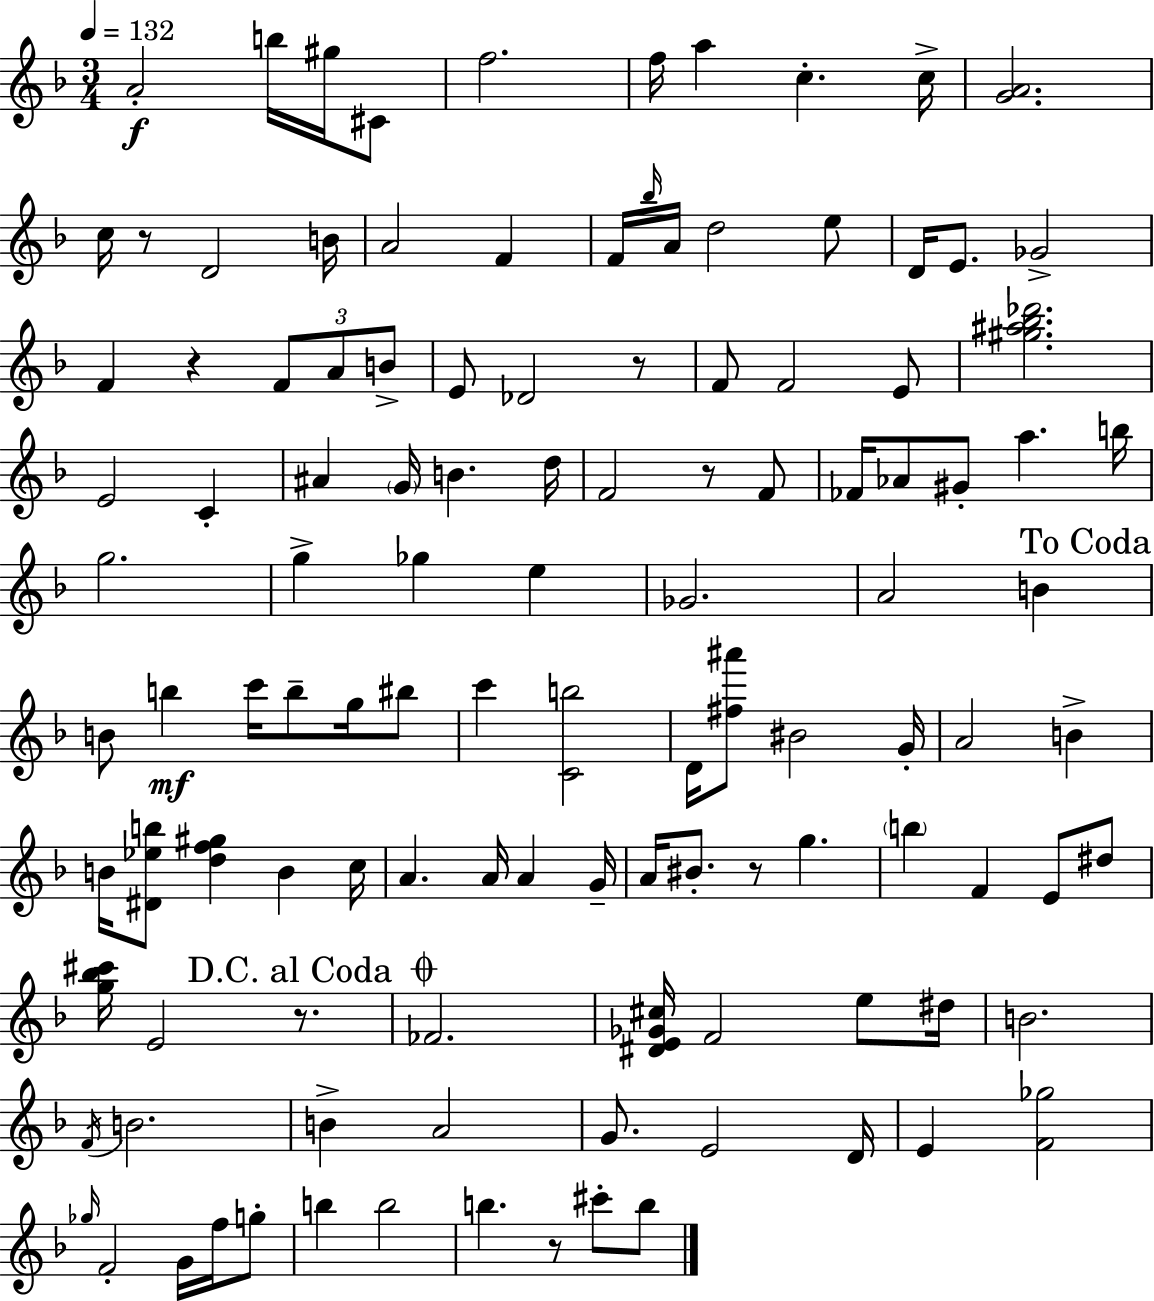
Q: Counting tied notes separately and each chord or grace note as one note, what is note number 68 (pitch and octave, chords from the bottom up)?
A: B4